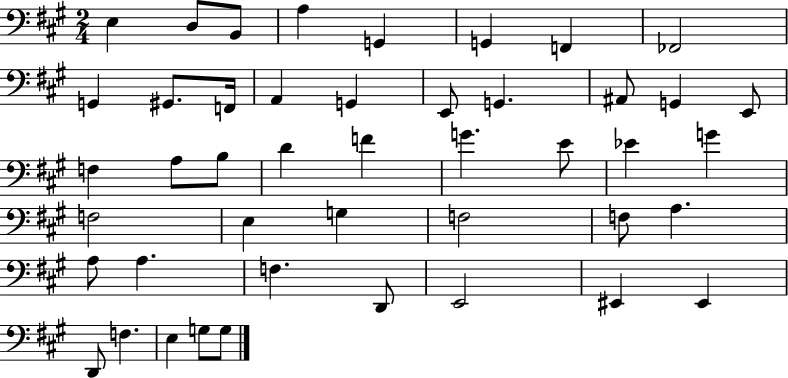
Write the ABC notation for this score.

X:1
T:
M:2/4
L:1/8
K:A clef=bass
E,2 D, B,, | A,2 =G,,2 | =G,,2 =F,,2 | _F,,4 |
=G,,2 ^G,,3/2 =F,,/2 | A,,2 =G,,2 | E,, =G,,3 | ^A,, =G,,2 E,, |
=F,2 A, B, | D2 =F2 | =G3 E | _E2 =G2 |
=F,4 | E,2 =G,2 | =F,4 | =F, A,3 |
A, A,3 | =F,3 D,, | E,,4 | ^E,,2 ^E,,2 |
D,, =F,3 | E,2 =G, =G, |]